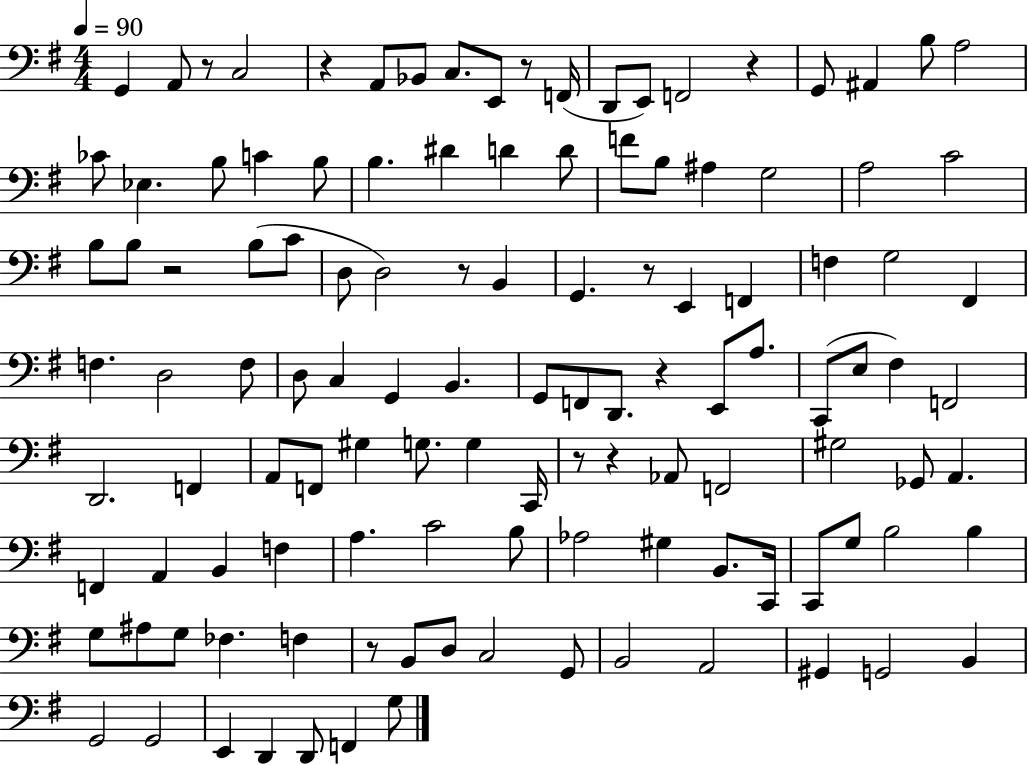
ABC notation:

X:1
T:
M:4/4
L:1/8
Q:1/4=90
K:G clef=bass
G,,2 A,, z C,4 | z2 A,, _B,, C,3/2 E,, z (=F,,/2 | D,, E,,) =F,,4 z2 | G,, ^A,,2 B, =A,4 |
_C _E,3 B, =C2 B, | B,3 ^D2 =D2 =D | =F B, ^A,2 G,4 | A,4 C4 |
B, B, z4 (B, C | D, D,4) z B,,2 | G,,3 z E,,2 =F,,2 | =F,2 G,4 ^F,,2 |
=F,3 D,4 =F, | D, C,2 G,,2 B,,3 | G,, =F,, D,,3/2 z2 E,, A,3/2 | (C,, E, F,2) =F,,4 |
D,,6 =F,,2 | A,, =F,, ^G,2 =G,3/2 =G,2 C,,/2 | z z2 _A,, =F,,4 | ^G,4 _G,, A,,3 |
=F,,2 A,,2 B,,2 =F,2 | A,3 C4 B, | _A,4 ^G,2 B,,3/2 C,,/2 | C,, G, B,4 B,2 |
G, ^A, G, _F,3 =F,2 | z B,, D, C,4 G,, | B,,4 A,,4 | ^G,,2 =G,,4 B,,2 |
G,,4 G,,4 | E,,2 D,,2 D,, =F,,2 G, |]